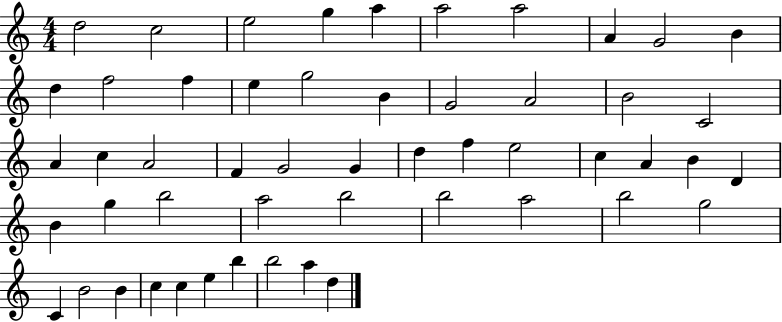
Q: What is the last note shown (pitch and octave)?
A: D5